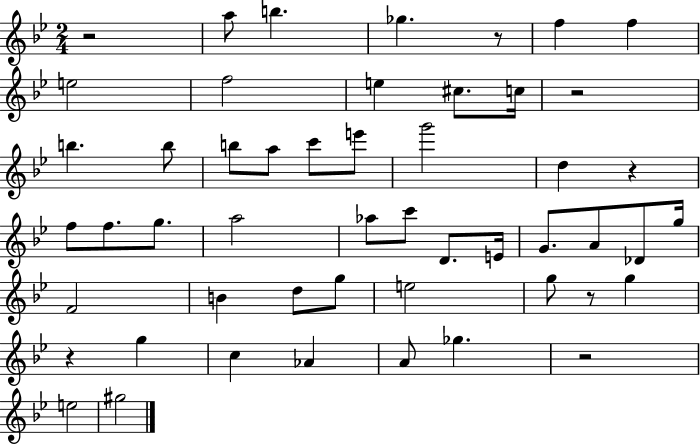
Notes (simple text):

R/h A5/e B5/q. Gb5/q. R/e F5/q F5/q E5/h F5/h E5/q C#5/e. C5/s R/h B5/q. B5/e B5/e A5/e C6/e E6/e G6/h D5/q R/q F5/e F5/e. G5/e. A5/h Ab5/e C6/e D4/e. E4/s G4/e. A4/e Db4/e G5/s F4/h B4/q D5/e G5/e E5/h G5/e R/e G5/q R/q G5/q C5/q Ab4/q A4/e Gb5/q. R/h E5/h G#5/h